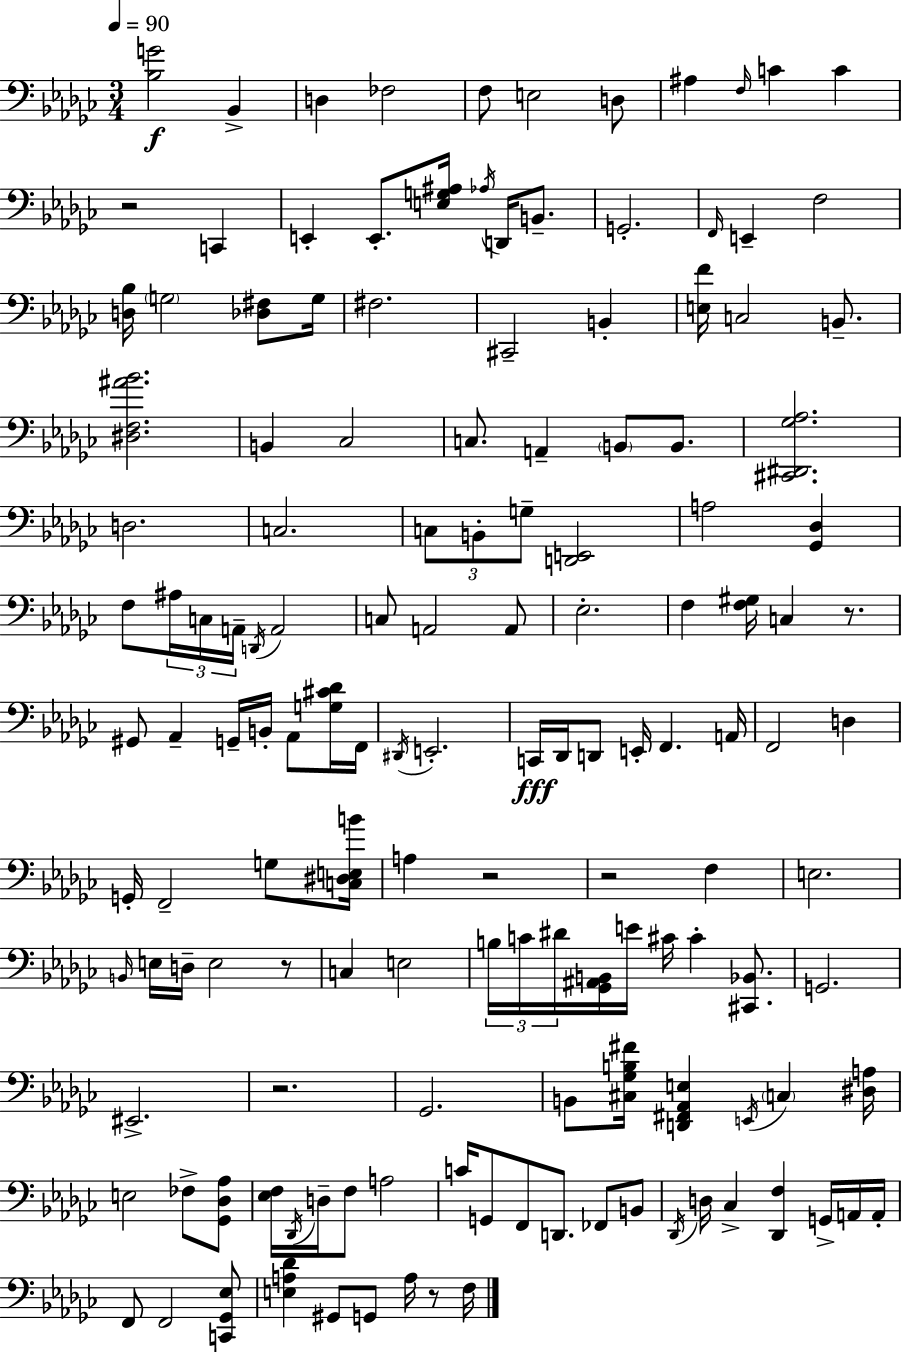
{
  \clef bass
  \numericTimeSignature
  \time 3/4
  \key ees \minor
  \tempo 4 = 90
  <bes g'>2\f bes,4-> | d4 fes2 | f8 e2 d8 | ais4 \grace { f16 } c'4 c'4 | \break r2 c,4 | e,4-. e,8.-. <e g ais>16 \acciaccatura { aes16 } d,16 b,8.-- | g,2.-. | \grace { f,16 } e,4-- f2 | \break <d bes>16 \parenthesize g2 <des fis>8 g16 | fis2. | cis,2-- b,4-. | <e f'>16 c2 b,8.-- | \break <dis f ais' bes'>2. | b,4 ces2 | c8. a,4-- \parenthesize b,8 b,8. | <cis, dis, ges aes>2. | \break d2. | c2. | \tuplet 3/2 { c8 b,8-. g8-- } <d, e,>2 | a2 <ges, des>4 | \break f8 \tuplet 3/2 { ais16 c16 a,16-- } \acciaccatura { d,16 } a,2 | c8 a,2 a,8 | ees2.-. | f4 <f gis>16 c4 r8. | \break gis,8 aes,4-- g,16-- b,16-. aes,8 <g cis' des'>16 f,16 | \acciaccatura { dis,16 } e,2.-. | c,16\fff des,16 d,8 e,16-. f,4. a,16 | f,2 d4 | \break g,16-. f,2-- g8 <c dis e b'>16 | a4 r2 | r2 f4 | e2. | \break \grace { b,16 } e16 d16-- e2 r8 | c4 e2 | \tuplet 3/2 { b16 c'16 dis'16 } <ges, ais, b,>16 e'16 cis'16 cis'4-. <cis, bes,>8. | g,2. | \break eis,2.-> | r2. | ges,2. | b,8 <cis ges b fis'>16 <d, fis, aes, e>4 \acciaccatura { e,16 } \parenthesize c4 <dis a>16 | \break e2 fes8-> <ges, des aes>8 | <ees f>16 \acciaccatura { des,16 } d16-- f8 a2 | c'16 g,8 f,8 d,8. fes,8 b,8 | \acciaccatura { des,16 } d16 ces4-> <des, f>4 g,16-> a,16 a,16-. | \break f,8 f,2 <c, ges, ees>8 | <e a des'>4 gis,8 g,8 a16 r8 f16 | \bar "|."
}